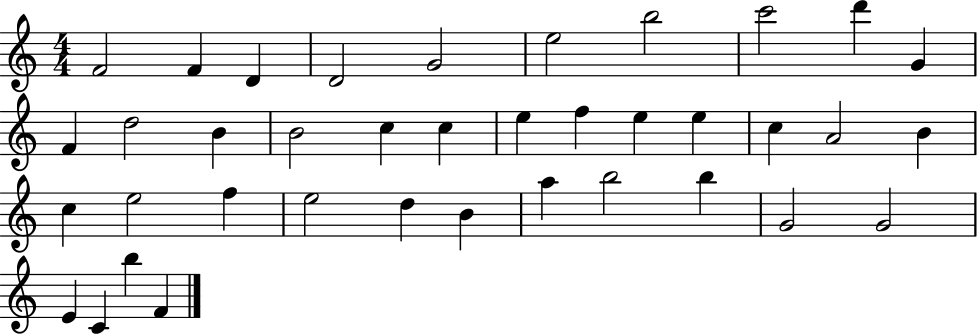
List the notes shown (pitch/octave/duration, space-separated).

F4/h F4/q D4/q D4/h G4/h E5/h B5/h C6/h D6/q G4/q F4/q D5/h B4/q B4/h C5/q C5/q E5/q F5/q E5/q E5/q C5/q A4/h B4/q C5/q E5/h F5/q E5/h D5/q B4/q A5/q B5/h B5/q G4/h G4/h E4/q C4/q B5/q F4/q